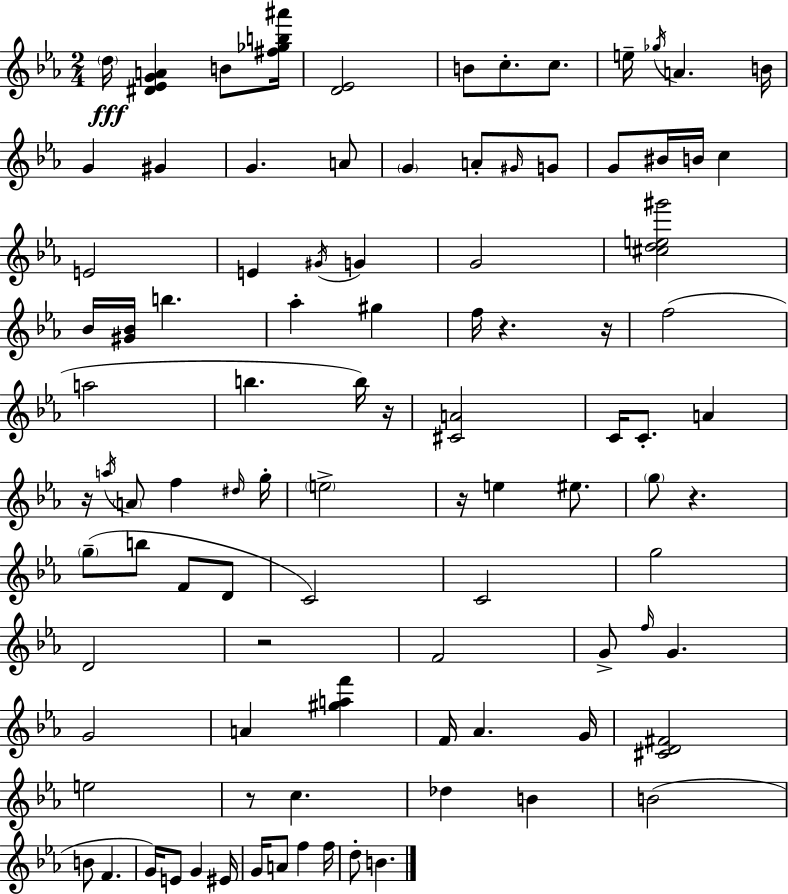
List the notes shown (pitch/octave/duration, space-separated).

D5/s [D#4,Eb4,G4,A4]/q B4/e [F#5,Gb5,B5,A#6]/s [D4,Eb4]/h B4/e C5/e. C5/e. E5/s {Gb5/s} A4/q. B4/s G4/q G#4/q G4/q. A4/e G4/q A4/e {G#4/s} G4/e G4/e B#4/s B4/s C5/q E4/h E4/q {G#4/s} G4/q G4/h [C#5,D5,E5,G#6]/h Bb4/s [G#4,Bb4]/s B5/q. Ab5/q G#5/q F5/s R/q. R/s F5/h A5/h B5/q. B5/s R/s [C#4,A4]/h C4/s C4/e. A4/q R/s {A5/s} A4/e F5/q {D#5/s} G5/s E5/h R/s E5/q E#5/e. G5/e R/q. G5/e B5/e F4/e D4/e C4/h C4/h G5/h D4/h R/h F4/h G4/e {F5/s} G4/q. G4/h A4/q [G#5,A5,F6]/q F4/s Ab4/q. G4/s [C#4,D4,F#4]/h E5/h R/e C5/q. Db5/q B4/q B4/h B4/e F4/q. G4/s E4/e G4/q E#4/s G4/s A4/e F5/q F5/s D5/e B4/q.